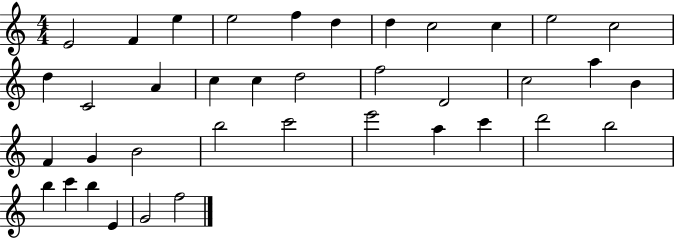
E4/h F4/q E5/q E5/h F5/q D5/q D5/q C5/h C5/q E5/h C5/h D5/q C4/h A4/q C5/q C5/q D5/h F5/h D4/h C5/h A5/q B4/q F4/q G4/q B4/h B5/h C6/h E6/h A5/q C6/q D6/h B5/h B5/q C6/q B5/q E4/q G4/h F5/h